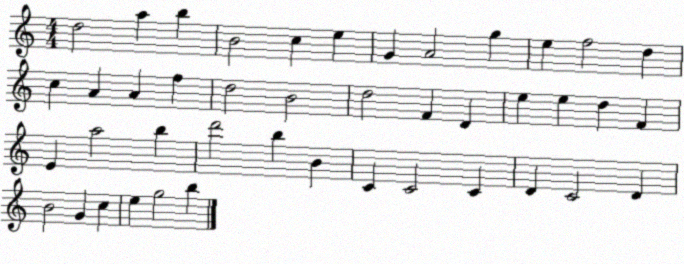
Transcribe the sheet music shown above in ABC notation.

X:1
T:
M:4/4
L:1/8
K:C
d4 a2 b2 | B4 c2 e2 | G2 A4 g2 | e2 f4 d2 |
c2 A2 A2 f2 | d4 B4 | d4 F2 D2 | e2 e2 d2 F2 |
E2 a4 b2 | d'4 b2 B2 | C2 C4 C2 | D2 C4 D2 |
B4 G2 c2 | e2 g4 b2 |]